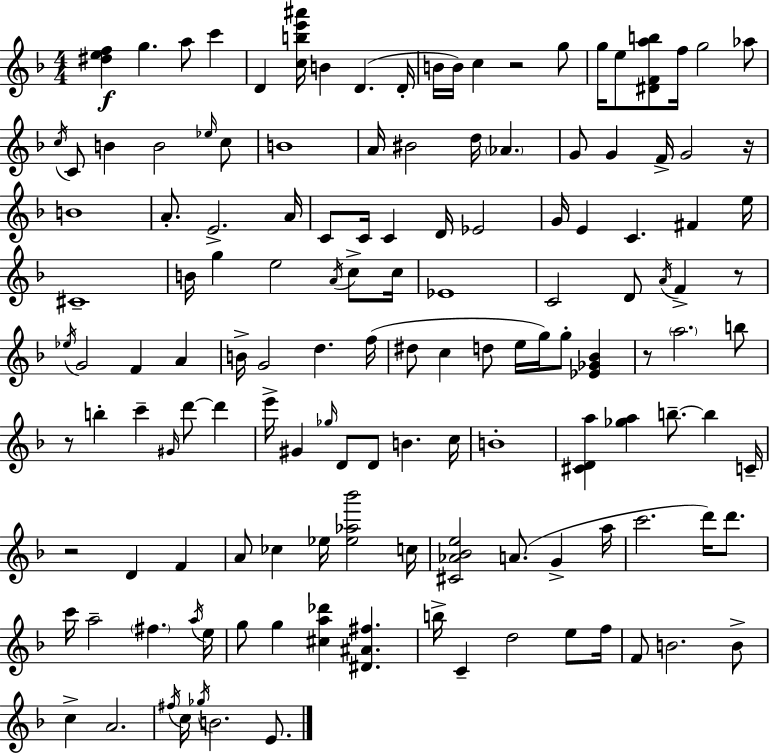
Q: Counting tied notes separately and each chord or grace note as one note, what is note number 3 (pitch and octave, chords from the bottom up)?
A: A5